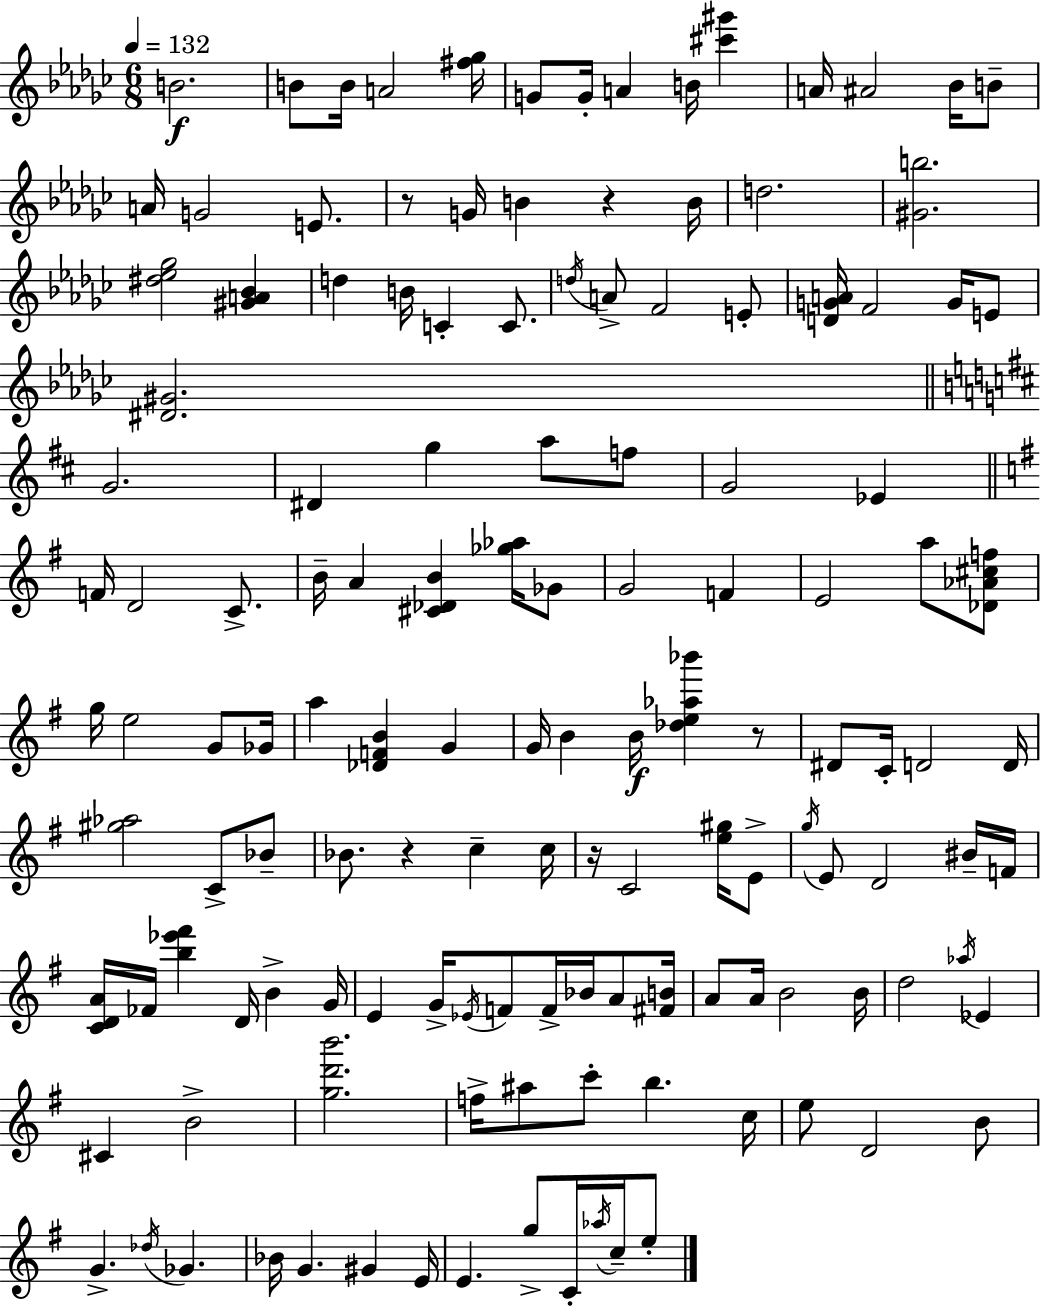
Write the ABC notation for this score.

X:1
T:
M:6/8
L:1/8
Q:1/4=132
K:Ebm
!f!=B6 | =B =B/2 =A4 [^fg]/2 | =G .=G/2 =A2 =B/2 [^c'^g']2 | =A/2 ^A4 B/2 !tenuto!=B |
=A/2 =G4 =E3/2 | z =G/2 =B2 z2 =B/2 | =d6 | [^G=b]6 |
[^deg]4 [^G=AB]2 | =d2 =B/2 .=C2 =C3/2 | {/=d/2} !accent!=A F4 .=E | [=D=G=A]/2 F4 =G/2 =E |
[^D^G]6 ||
K:Bm
G6 | ^D2 g2 a =f | G4 _E2 ||
K:Em
=F/2 D4 !accent!C3/2 | !tenuto!B/2 A2 [^C_DB]2 [_g_a]/2 _G | G4 =F2 | E4 a [_D_A^c=f] |
g/2 e4 G _G/2 | a2 [_D=FB]2 G2 | G/2 B2 !f!B/2 [_de_a_b']2 z | ^D .C/2 =D4 =D/2 |
[^g_a]4 !accent!C !tenuto!_B | _B3/2 z2 !tenuto!c2 c/2 | z/2 C4 [e^g]/2 !accent!E | {/g/2} E D4 !tenuto!^B/2 =F/2 |
[CDA]/2 _F/2 [b_e'^f']2 D/2 !accent!B2 G/2 | E2 !accent!G/2 {/_E/2} =F !accent!=F/2 _B/2 A [^F=B]/2 | A A/2 B4 B/2 | d4 {/_a/2} _E2 |
^C2 !accent!B4 | [gd'b']6 | !accent!=f/2 ^a .c' b3 c/2 | e D4 B |
!accent!G3 {/_d/2} _G3 | _B/2 G3 ^G2 E/2 | E3 !accent!g .C/2 {/_a/2} !tenuto!c/2 .e |]